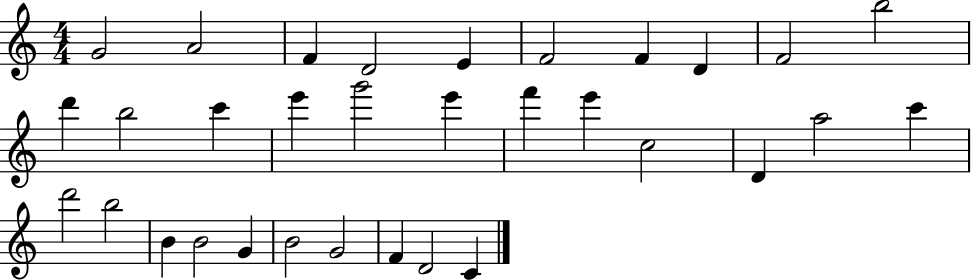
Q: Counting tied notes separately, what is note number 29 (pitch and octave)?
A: G4